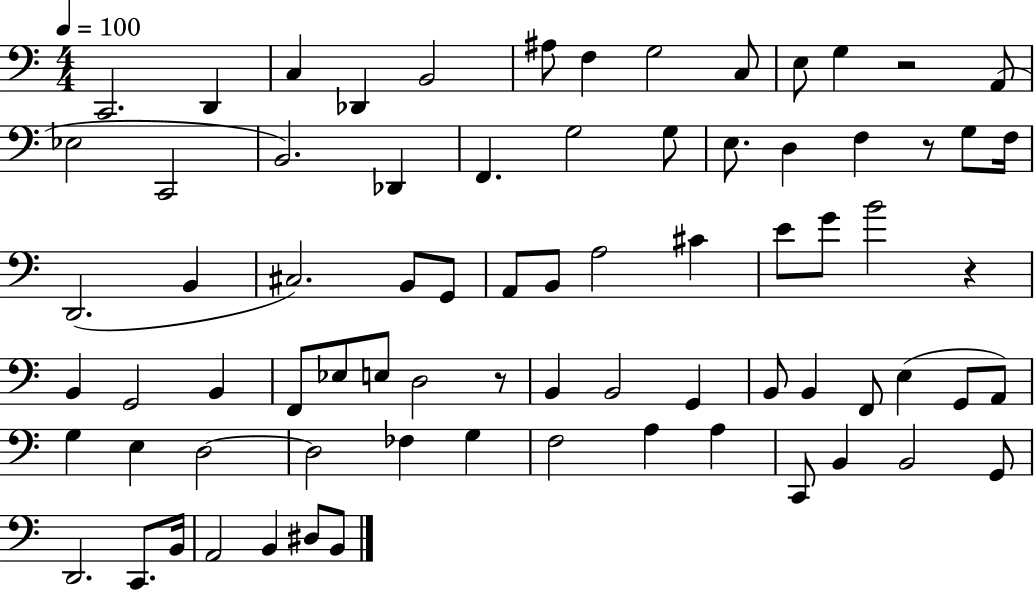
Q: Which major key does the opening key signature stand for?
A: C major